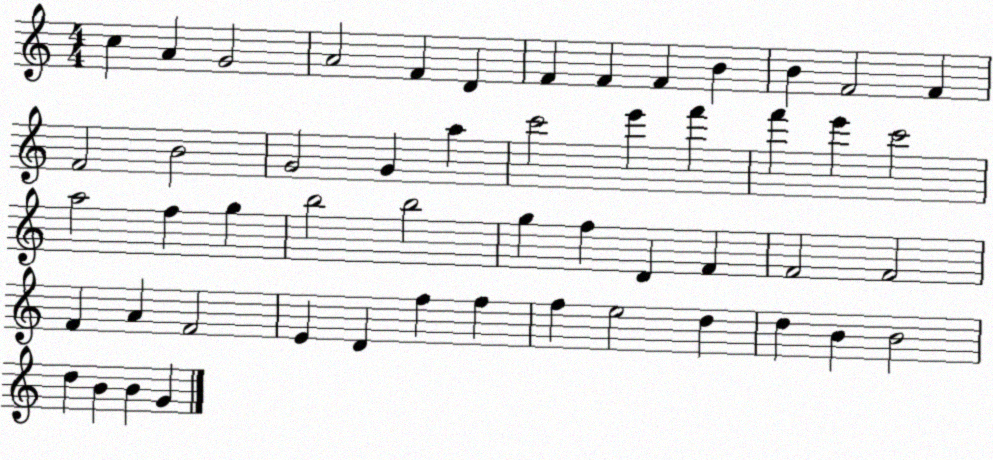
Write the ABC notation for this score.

X:1
T:
M:4/4
L:1/8
K:C
c2 A2 G4 | A4 F2 D2 | F2 F2 F2 B2 | B2 F4 F2 |
F4 B4 | G4 G2 a2 | c'4 e'2 f'2 | f'2 e'2 c'4 |
a4 f2 g2 | b4 b4 | g2 f2 D2 F2 | F4 F4 |
F2 A2 F4 | E2 D2 f2 f2 | f2 e4 d2 | d2 B2 B4 |
d2 B2 B2 G2 |]